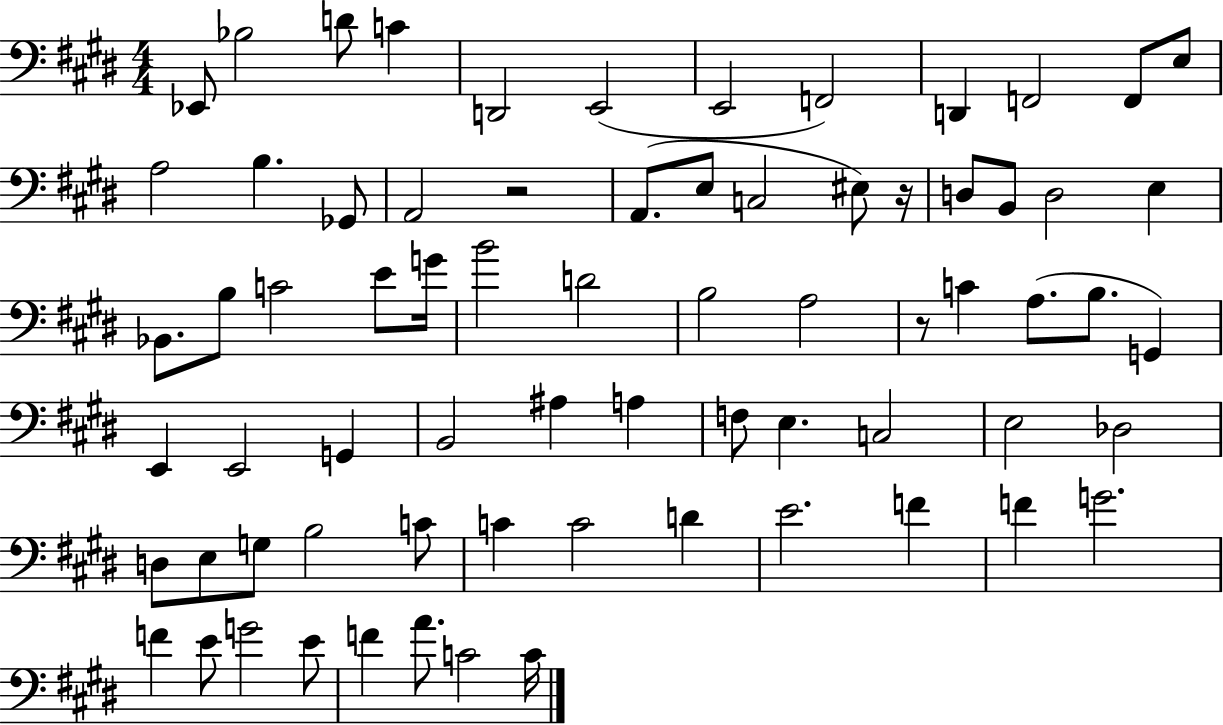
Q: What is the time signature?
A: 4/4